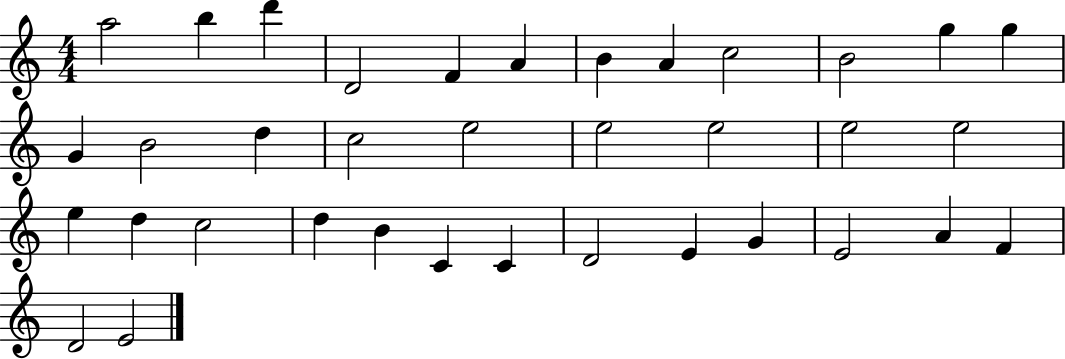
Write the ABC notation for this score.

X:1
T:
M:4/4
L:1/8
K:C
a4 b2 d'2 | D4 F2 A2 | B2 A2 c4 | B4 g2 g2 |
G2 B4 d2 | c4 e4 | e4 e4 | e4 e4 |
e2 d2 c4 | d2 B2 C2 C2 | D4 E2 G2 | E4 A2 F2 |
D4 E4 |]